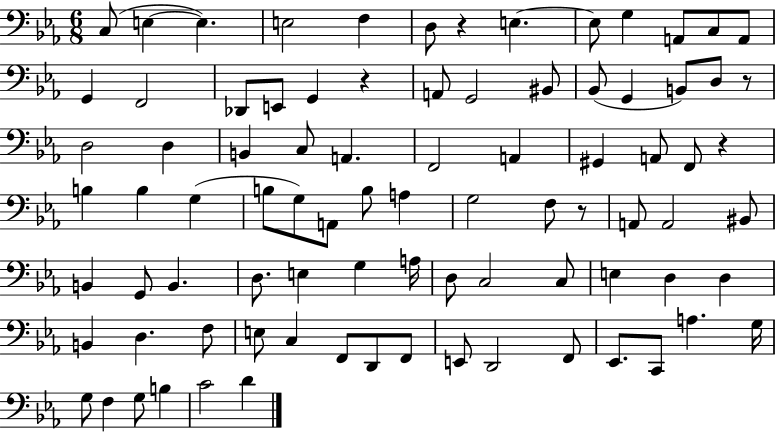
{
  \clef bass
  \numericTimeSignature
  \time 6/8
  \key ees \major
  c8( e4~ e4.) | e2 f4 | d8 r4 e4.~ | e8 g4 a,8 c8 a,8 | \break g,4 f,2 | des,8 e,8 g,4 r4 | a,8 g,2 bis,8 | bes,8( g,4 b,8) d8 r8 | \break d2 d4 | b,4 c8 a,4. | f,2 a,4 | gis,4 a,8 f,8 r4 | \break b4 b4 g4( | b8 g8) a,8 b8 a4 | g2 f8 r8 | a,8 a,2 bis,8 | \break b,4 g,8 b,4. | d8. e4 g4 a16 | d8 c2 c8 | e4 d4 d4 | \break b,4 d4. f8 | e8 c4 f,8 d,8 f,8 | e,8 d,2 f,8 | ees,8. c,8 a4. g16 | \break g8 f4 g8 b4 | c'2 d'4 | \bar "|."
}